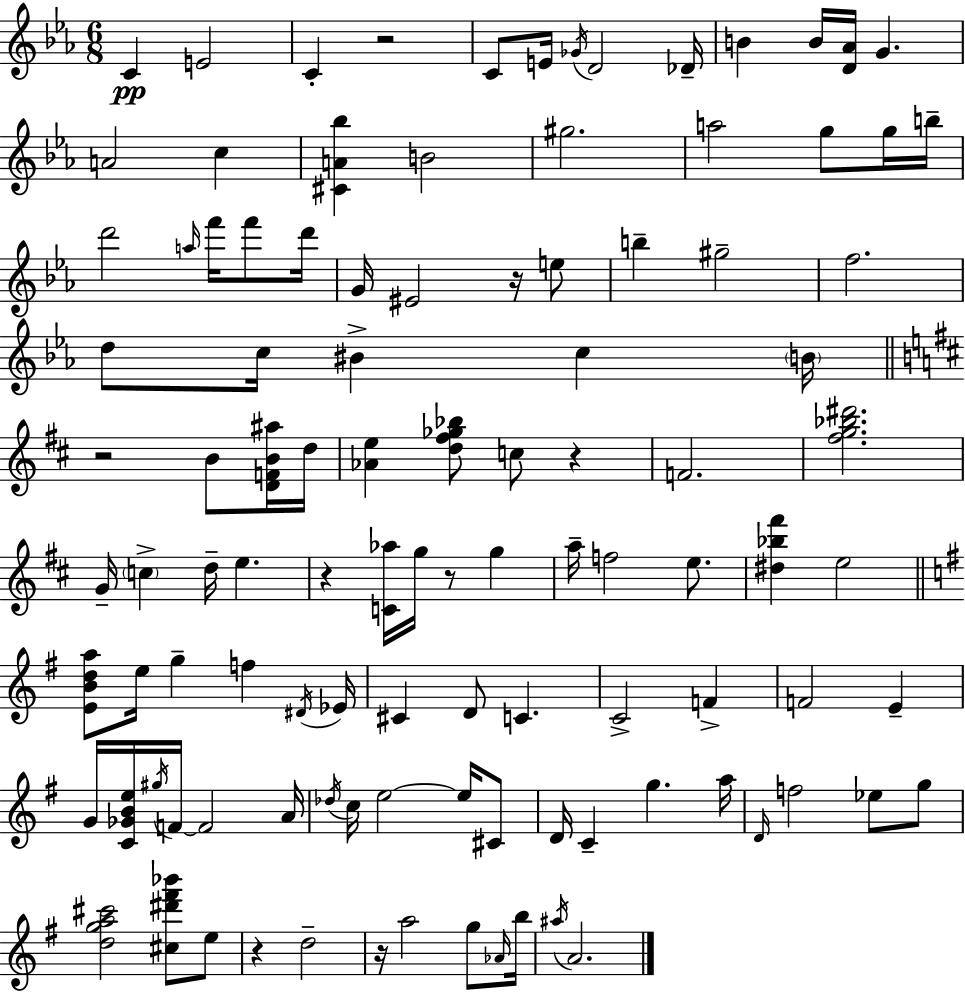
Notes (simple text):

C4/q E4/h C4/q R/h C4/e E4/s {Gb4/s} D4/h Db4/s B4/q B4/s [D4,Ab4]/s G4/q. A4/h C5/q [C#4,A4,Bb5]/q B4/h G#5/h. A5/h G5/e G5/s B5/s D6/h {A5/s} F6/s F6/e D6/s G4/s E#4/h R/s E5/e B5/q G#5/h F5/h. D5/e C5/s B#4/q C5/q B4/s R/h B4/e [D4,F4,B4,A#5]/s D5/s [Ab4,E5]/q [D5,F#5,Gb5,Bb5]/e C5/e R/q F4/h. [F#5,G5,Bb5,D#6]/h. G4/s C5/q D5/s E5/q. R/q [C4,Ab5]/s G5/s R/e G5/q A5/s F5/h E5/e. [D#5,Bb5,F#6]/q E5/h [E4,B4,D5,A5]/e E5/s G5/q F5/q {D#4/s} Eb4/s C#4/q D4/e C4/q. C4/h F4/q F4/h E4/q G4/s [C4,Gb4,B4,E5]/s {G#5/s} F4/s F4/h A4/s {Db5/s} C5/s E5/h E5/s C#4/e D4/s C4/q G5/q. A5/s {D4/s} F5/h Eb5/e G5/e [D5,G5,A5,C#6]/h [C#5,D#6,F#6,Bb6]/e E5/e R/q D5/h R/s A5/h G5/e {Ab4/s} B5/s {A#5/s} A4/h.